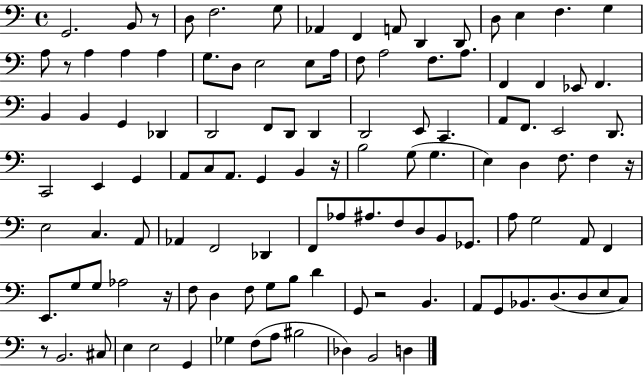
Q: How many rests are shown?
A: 7